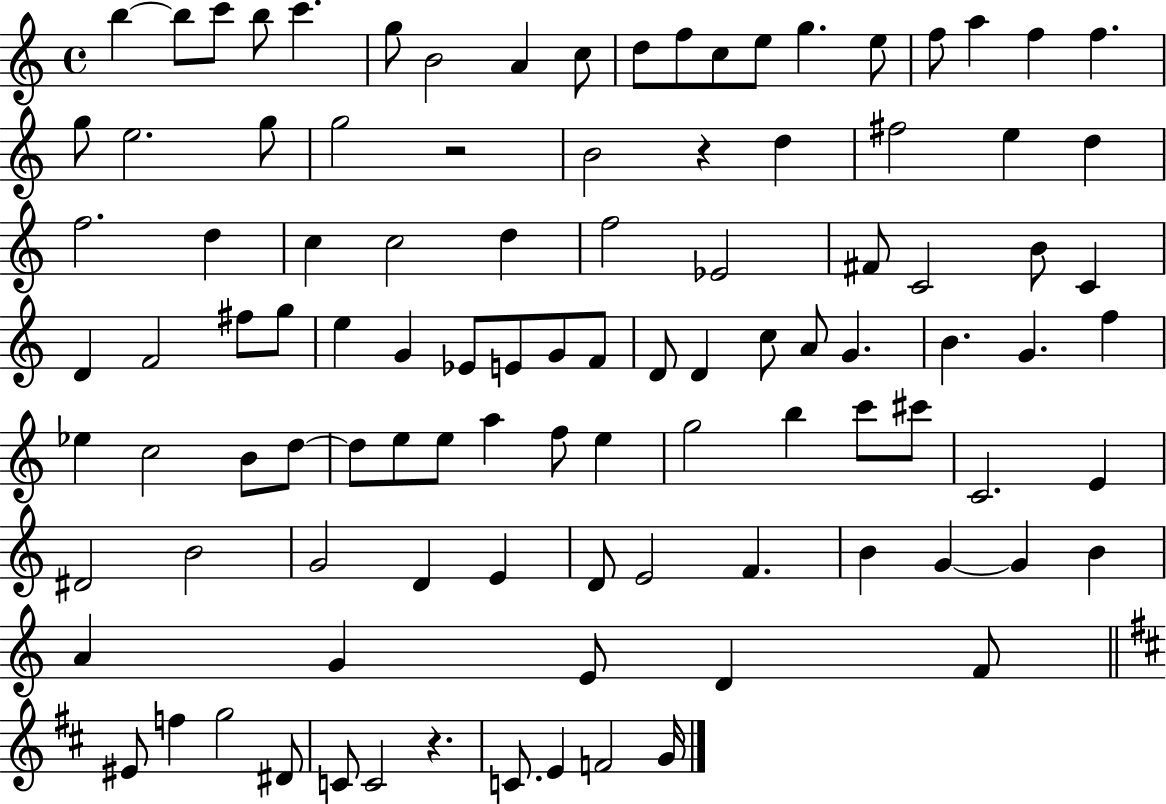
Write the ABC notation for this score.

X:1
T:
M:C
L:1/8
K:C
b2- b c' b c'3 | g B4 A2 c | d f c e g3 e | f a2 f2 f3 |
g e6 g | g4 z4 | B4 z2 d2 | ^f4 e2 d2 |
f6 d2 | c2 c4 d2 | f4 _E4 | ^F C4 B C2 |
D2 F4 ^f g | e2 G2 _E =E G F | D D2 c A G3 | B3 G3 f2 |
_e2 c4 B d- | d e e a2 f e2 | g4 b2 c' ^c' | C6 E2 |
^D4 B4 | G4 D2 E2 | D E4 F3 | B2 G2- G2 B2 |
A2 G2 E D2 F ||
K:D
^E =f2 g4 ^D | =C =C4 z3 | =C3/2 E2 =F4 G/2 |]